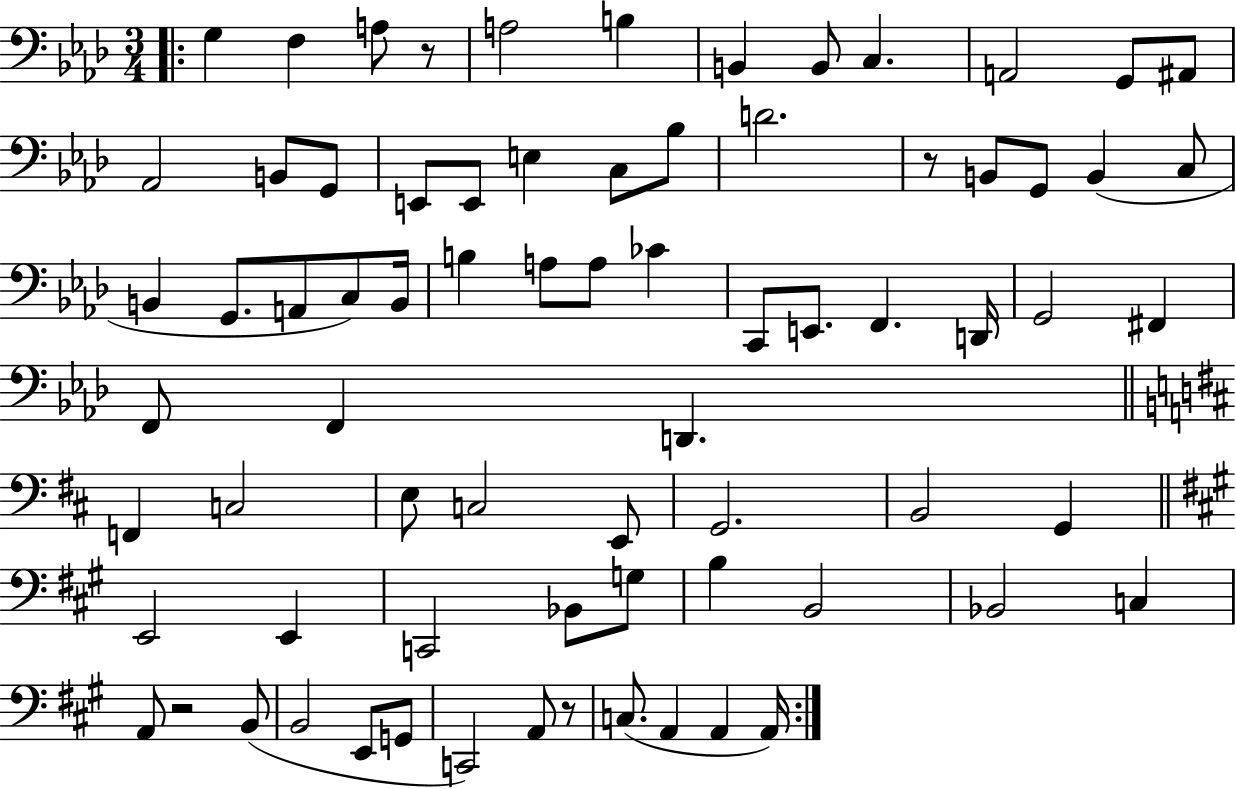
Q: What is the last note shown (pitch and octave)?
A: A2